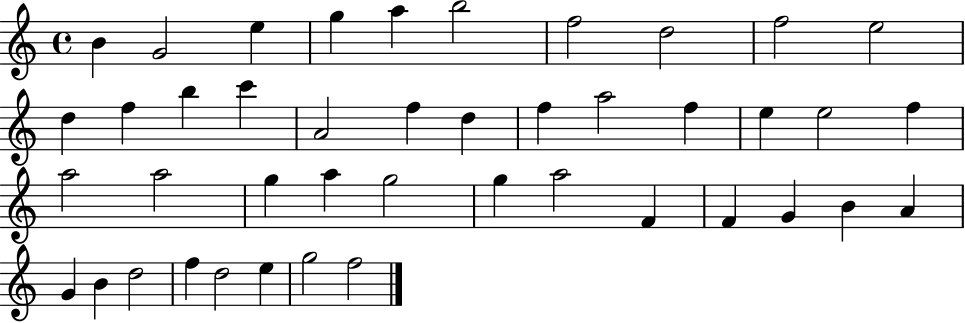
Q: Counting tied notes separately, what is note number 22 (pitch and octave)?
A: E5